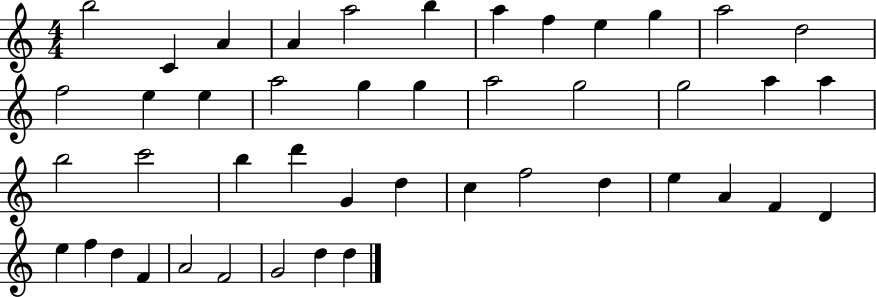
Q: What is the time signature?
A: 4/4